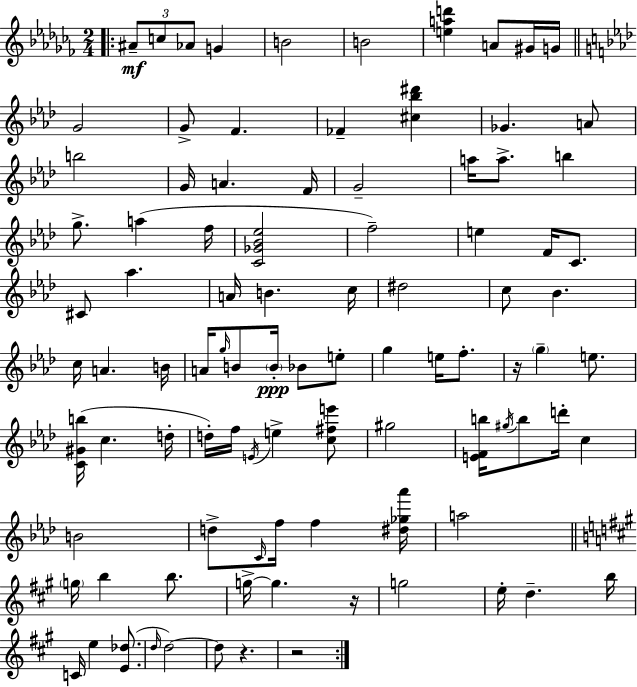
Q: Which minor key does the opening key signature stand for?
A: Ab minor